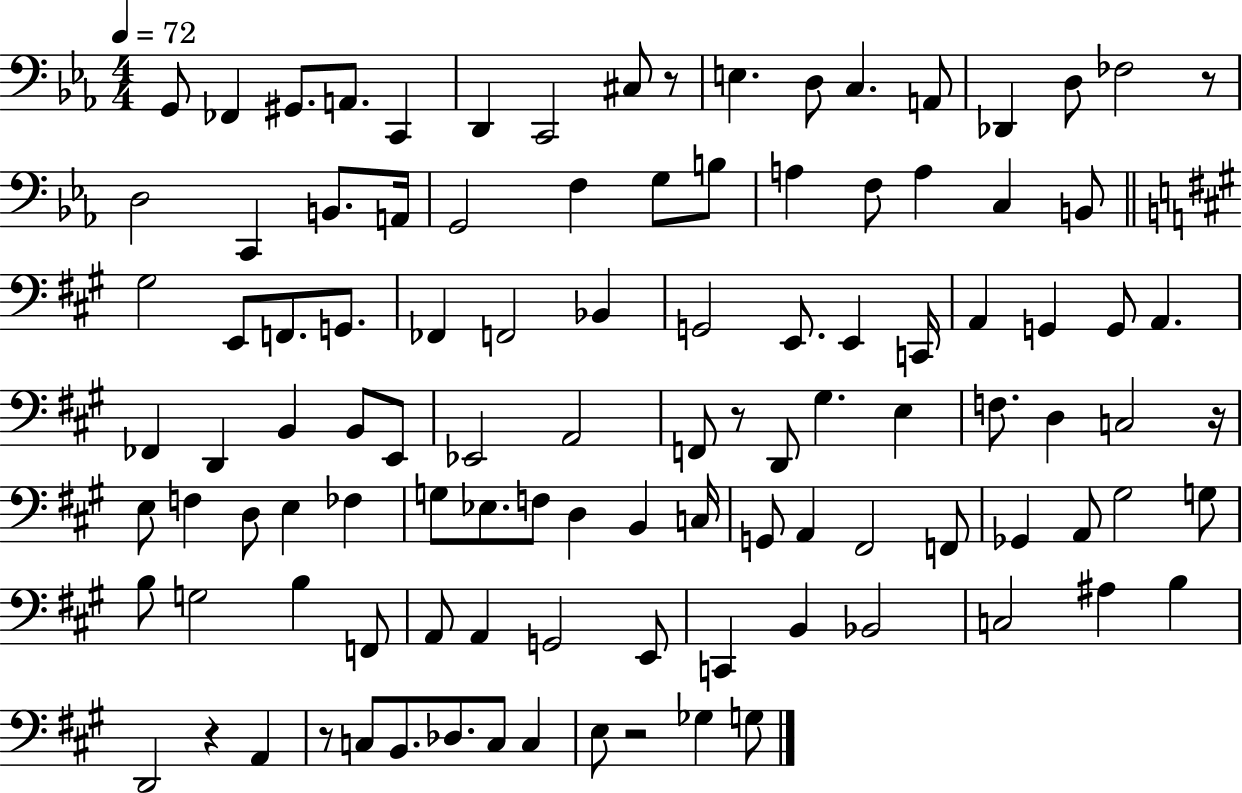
G2/e Fb2/q G#2/e. A2/e. C2/q D2/q C2/h C#3/e R/e E3/q. D3/e C3/q. A2/e Db2/q D3/e Fb3/h R/e D3/h C2/q B2/e. A2/s G2/h F3/q G3/e B3/e A3/q F3/e A3/q C3/q B2/e G#3/h E2/e F2/e. G2/e. Fb2/q F2/h Bb2/q G2/h E2/e. E2/q C2/s A2/q G2/q G2/e A2/q. Fb2/q D2/q B2/q B2/e E2/e Eb2/h A2/h F2/e R/e D2/e G#3/q. E3/q F3/e. D3/q C3/h R/s E3/e F3/q D3/e E3/q Fb3/q G3/e Eb3/e. F3/e D3/q B2/q C3/s G2/e A2/q F#2/h F2/e Gb2/q A2/e G#3/h G3/e B3/e G3/h B3/q F2/e A2/e A2/q G2/h E2/e C2/q B2/q Bb2/h C3/h A#3/q B3/q D2/h R/q A2/q R/e C3/e B2/e. Db3/e. C3/e C3/q E3/e R/h Gb3/q G3/e